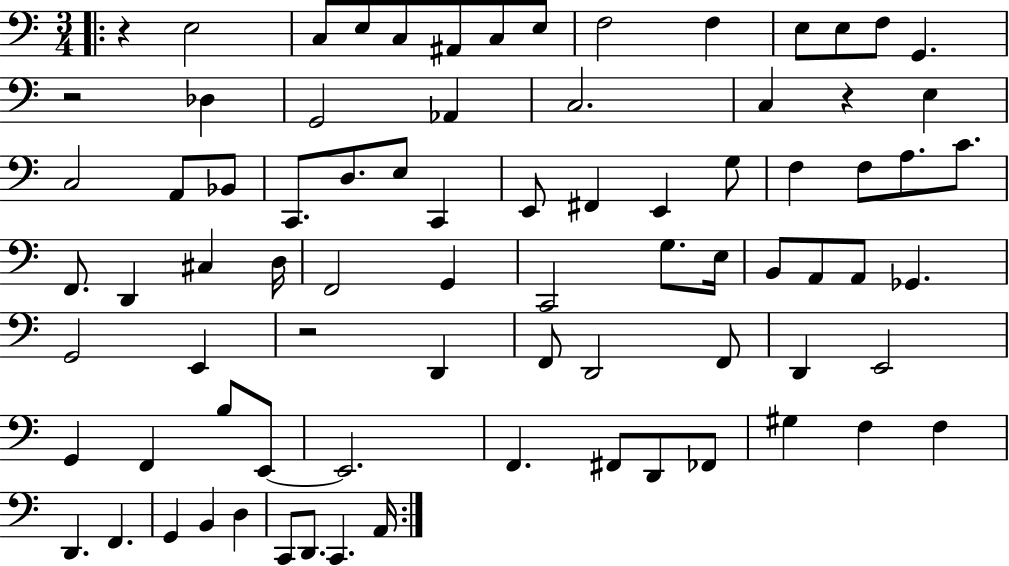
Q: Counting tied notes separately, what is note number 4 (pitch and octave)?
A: C3